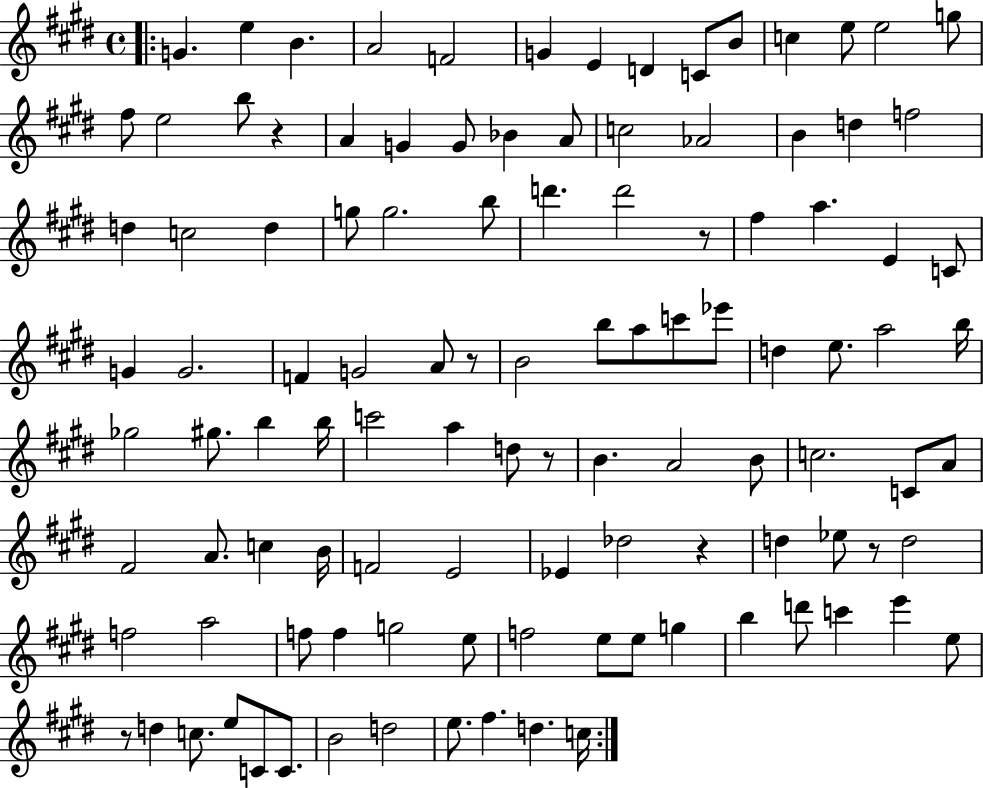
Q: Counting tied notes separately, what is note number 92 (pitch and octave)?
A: E5